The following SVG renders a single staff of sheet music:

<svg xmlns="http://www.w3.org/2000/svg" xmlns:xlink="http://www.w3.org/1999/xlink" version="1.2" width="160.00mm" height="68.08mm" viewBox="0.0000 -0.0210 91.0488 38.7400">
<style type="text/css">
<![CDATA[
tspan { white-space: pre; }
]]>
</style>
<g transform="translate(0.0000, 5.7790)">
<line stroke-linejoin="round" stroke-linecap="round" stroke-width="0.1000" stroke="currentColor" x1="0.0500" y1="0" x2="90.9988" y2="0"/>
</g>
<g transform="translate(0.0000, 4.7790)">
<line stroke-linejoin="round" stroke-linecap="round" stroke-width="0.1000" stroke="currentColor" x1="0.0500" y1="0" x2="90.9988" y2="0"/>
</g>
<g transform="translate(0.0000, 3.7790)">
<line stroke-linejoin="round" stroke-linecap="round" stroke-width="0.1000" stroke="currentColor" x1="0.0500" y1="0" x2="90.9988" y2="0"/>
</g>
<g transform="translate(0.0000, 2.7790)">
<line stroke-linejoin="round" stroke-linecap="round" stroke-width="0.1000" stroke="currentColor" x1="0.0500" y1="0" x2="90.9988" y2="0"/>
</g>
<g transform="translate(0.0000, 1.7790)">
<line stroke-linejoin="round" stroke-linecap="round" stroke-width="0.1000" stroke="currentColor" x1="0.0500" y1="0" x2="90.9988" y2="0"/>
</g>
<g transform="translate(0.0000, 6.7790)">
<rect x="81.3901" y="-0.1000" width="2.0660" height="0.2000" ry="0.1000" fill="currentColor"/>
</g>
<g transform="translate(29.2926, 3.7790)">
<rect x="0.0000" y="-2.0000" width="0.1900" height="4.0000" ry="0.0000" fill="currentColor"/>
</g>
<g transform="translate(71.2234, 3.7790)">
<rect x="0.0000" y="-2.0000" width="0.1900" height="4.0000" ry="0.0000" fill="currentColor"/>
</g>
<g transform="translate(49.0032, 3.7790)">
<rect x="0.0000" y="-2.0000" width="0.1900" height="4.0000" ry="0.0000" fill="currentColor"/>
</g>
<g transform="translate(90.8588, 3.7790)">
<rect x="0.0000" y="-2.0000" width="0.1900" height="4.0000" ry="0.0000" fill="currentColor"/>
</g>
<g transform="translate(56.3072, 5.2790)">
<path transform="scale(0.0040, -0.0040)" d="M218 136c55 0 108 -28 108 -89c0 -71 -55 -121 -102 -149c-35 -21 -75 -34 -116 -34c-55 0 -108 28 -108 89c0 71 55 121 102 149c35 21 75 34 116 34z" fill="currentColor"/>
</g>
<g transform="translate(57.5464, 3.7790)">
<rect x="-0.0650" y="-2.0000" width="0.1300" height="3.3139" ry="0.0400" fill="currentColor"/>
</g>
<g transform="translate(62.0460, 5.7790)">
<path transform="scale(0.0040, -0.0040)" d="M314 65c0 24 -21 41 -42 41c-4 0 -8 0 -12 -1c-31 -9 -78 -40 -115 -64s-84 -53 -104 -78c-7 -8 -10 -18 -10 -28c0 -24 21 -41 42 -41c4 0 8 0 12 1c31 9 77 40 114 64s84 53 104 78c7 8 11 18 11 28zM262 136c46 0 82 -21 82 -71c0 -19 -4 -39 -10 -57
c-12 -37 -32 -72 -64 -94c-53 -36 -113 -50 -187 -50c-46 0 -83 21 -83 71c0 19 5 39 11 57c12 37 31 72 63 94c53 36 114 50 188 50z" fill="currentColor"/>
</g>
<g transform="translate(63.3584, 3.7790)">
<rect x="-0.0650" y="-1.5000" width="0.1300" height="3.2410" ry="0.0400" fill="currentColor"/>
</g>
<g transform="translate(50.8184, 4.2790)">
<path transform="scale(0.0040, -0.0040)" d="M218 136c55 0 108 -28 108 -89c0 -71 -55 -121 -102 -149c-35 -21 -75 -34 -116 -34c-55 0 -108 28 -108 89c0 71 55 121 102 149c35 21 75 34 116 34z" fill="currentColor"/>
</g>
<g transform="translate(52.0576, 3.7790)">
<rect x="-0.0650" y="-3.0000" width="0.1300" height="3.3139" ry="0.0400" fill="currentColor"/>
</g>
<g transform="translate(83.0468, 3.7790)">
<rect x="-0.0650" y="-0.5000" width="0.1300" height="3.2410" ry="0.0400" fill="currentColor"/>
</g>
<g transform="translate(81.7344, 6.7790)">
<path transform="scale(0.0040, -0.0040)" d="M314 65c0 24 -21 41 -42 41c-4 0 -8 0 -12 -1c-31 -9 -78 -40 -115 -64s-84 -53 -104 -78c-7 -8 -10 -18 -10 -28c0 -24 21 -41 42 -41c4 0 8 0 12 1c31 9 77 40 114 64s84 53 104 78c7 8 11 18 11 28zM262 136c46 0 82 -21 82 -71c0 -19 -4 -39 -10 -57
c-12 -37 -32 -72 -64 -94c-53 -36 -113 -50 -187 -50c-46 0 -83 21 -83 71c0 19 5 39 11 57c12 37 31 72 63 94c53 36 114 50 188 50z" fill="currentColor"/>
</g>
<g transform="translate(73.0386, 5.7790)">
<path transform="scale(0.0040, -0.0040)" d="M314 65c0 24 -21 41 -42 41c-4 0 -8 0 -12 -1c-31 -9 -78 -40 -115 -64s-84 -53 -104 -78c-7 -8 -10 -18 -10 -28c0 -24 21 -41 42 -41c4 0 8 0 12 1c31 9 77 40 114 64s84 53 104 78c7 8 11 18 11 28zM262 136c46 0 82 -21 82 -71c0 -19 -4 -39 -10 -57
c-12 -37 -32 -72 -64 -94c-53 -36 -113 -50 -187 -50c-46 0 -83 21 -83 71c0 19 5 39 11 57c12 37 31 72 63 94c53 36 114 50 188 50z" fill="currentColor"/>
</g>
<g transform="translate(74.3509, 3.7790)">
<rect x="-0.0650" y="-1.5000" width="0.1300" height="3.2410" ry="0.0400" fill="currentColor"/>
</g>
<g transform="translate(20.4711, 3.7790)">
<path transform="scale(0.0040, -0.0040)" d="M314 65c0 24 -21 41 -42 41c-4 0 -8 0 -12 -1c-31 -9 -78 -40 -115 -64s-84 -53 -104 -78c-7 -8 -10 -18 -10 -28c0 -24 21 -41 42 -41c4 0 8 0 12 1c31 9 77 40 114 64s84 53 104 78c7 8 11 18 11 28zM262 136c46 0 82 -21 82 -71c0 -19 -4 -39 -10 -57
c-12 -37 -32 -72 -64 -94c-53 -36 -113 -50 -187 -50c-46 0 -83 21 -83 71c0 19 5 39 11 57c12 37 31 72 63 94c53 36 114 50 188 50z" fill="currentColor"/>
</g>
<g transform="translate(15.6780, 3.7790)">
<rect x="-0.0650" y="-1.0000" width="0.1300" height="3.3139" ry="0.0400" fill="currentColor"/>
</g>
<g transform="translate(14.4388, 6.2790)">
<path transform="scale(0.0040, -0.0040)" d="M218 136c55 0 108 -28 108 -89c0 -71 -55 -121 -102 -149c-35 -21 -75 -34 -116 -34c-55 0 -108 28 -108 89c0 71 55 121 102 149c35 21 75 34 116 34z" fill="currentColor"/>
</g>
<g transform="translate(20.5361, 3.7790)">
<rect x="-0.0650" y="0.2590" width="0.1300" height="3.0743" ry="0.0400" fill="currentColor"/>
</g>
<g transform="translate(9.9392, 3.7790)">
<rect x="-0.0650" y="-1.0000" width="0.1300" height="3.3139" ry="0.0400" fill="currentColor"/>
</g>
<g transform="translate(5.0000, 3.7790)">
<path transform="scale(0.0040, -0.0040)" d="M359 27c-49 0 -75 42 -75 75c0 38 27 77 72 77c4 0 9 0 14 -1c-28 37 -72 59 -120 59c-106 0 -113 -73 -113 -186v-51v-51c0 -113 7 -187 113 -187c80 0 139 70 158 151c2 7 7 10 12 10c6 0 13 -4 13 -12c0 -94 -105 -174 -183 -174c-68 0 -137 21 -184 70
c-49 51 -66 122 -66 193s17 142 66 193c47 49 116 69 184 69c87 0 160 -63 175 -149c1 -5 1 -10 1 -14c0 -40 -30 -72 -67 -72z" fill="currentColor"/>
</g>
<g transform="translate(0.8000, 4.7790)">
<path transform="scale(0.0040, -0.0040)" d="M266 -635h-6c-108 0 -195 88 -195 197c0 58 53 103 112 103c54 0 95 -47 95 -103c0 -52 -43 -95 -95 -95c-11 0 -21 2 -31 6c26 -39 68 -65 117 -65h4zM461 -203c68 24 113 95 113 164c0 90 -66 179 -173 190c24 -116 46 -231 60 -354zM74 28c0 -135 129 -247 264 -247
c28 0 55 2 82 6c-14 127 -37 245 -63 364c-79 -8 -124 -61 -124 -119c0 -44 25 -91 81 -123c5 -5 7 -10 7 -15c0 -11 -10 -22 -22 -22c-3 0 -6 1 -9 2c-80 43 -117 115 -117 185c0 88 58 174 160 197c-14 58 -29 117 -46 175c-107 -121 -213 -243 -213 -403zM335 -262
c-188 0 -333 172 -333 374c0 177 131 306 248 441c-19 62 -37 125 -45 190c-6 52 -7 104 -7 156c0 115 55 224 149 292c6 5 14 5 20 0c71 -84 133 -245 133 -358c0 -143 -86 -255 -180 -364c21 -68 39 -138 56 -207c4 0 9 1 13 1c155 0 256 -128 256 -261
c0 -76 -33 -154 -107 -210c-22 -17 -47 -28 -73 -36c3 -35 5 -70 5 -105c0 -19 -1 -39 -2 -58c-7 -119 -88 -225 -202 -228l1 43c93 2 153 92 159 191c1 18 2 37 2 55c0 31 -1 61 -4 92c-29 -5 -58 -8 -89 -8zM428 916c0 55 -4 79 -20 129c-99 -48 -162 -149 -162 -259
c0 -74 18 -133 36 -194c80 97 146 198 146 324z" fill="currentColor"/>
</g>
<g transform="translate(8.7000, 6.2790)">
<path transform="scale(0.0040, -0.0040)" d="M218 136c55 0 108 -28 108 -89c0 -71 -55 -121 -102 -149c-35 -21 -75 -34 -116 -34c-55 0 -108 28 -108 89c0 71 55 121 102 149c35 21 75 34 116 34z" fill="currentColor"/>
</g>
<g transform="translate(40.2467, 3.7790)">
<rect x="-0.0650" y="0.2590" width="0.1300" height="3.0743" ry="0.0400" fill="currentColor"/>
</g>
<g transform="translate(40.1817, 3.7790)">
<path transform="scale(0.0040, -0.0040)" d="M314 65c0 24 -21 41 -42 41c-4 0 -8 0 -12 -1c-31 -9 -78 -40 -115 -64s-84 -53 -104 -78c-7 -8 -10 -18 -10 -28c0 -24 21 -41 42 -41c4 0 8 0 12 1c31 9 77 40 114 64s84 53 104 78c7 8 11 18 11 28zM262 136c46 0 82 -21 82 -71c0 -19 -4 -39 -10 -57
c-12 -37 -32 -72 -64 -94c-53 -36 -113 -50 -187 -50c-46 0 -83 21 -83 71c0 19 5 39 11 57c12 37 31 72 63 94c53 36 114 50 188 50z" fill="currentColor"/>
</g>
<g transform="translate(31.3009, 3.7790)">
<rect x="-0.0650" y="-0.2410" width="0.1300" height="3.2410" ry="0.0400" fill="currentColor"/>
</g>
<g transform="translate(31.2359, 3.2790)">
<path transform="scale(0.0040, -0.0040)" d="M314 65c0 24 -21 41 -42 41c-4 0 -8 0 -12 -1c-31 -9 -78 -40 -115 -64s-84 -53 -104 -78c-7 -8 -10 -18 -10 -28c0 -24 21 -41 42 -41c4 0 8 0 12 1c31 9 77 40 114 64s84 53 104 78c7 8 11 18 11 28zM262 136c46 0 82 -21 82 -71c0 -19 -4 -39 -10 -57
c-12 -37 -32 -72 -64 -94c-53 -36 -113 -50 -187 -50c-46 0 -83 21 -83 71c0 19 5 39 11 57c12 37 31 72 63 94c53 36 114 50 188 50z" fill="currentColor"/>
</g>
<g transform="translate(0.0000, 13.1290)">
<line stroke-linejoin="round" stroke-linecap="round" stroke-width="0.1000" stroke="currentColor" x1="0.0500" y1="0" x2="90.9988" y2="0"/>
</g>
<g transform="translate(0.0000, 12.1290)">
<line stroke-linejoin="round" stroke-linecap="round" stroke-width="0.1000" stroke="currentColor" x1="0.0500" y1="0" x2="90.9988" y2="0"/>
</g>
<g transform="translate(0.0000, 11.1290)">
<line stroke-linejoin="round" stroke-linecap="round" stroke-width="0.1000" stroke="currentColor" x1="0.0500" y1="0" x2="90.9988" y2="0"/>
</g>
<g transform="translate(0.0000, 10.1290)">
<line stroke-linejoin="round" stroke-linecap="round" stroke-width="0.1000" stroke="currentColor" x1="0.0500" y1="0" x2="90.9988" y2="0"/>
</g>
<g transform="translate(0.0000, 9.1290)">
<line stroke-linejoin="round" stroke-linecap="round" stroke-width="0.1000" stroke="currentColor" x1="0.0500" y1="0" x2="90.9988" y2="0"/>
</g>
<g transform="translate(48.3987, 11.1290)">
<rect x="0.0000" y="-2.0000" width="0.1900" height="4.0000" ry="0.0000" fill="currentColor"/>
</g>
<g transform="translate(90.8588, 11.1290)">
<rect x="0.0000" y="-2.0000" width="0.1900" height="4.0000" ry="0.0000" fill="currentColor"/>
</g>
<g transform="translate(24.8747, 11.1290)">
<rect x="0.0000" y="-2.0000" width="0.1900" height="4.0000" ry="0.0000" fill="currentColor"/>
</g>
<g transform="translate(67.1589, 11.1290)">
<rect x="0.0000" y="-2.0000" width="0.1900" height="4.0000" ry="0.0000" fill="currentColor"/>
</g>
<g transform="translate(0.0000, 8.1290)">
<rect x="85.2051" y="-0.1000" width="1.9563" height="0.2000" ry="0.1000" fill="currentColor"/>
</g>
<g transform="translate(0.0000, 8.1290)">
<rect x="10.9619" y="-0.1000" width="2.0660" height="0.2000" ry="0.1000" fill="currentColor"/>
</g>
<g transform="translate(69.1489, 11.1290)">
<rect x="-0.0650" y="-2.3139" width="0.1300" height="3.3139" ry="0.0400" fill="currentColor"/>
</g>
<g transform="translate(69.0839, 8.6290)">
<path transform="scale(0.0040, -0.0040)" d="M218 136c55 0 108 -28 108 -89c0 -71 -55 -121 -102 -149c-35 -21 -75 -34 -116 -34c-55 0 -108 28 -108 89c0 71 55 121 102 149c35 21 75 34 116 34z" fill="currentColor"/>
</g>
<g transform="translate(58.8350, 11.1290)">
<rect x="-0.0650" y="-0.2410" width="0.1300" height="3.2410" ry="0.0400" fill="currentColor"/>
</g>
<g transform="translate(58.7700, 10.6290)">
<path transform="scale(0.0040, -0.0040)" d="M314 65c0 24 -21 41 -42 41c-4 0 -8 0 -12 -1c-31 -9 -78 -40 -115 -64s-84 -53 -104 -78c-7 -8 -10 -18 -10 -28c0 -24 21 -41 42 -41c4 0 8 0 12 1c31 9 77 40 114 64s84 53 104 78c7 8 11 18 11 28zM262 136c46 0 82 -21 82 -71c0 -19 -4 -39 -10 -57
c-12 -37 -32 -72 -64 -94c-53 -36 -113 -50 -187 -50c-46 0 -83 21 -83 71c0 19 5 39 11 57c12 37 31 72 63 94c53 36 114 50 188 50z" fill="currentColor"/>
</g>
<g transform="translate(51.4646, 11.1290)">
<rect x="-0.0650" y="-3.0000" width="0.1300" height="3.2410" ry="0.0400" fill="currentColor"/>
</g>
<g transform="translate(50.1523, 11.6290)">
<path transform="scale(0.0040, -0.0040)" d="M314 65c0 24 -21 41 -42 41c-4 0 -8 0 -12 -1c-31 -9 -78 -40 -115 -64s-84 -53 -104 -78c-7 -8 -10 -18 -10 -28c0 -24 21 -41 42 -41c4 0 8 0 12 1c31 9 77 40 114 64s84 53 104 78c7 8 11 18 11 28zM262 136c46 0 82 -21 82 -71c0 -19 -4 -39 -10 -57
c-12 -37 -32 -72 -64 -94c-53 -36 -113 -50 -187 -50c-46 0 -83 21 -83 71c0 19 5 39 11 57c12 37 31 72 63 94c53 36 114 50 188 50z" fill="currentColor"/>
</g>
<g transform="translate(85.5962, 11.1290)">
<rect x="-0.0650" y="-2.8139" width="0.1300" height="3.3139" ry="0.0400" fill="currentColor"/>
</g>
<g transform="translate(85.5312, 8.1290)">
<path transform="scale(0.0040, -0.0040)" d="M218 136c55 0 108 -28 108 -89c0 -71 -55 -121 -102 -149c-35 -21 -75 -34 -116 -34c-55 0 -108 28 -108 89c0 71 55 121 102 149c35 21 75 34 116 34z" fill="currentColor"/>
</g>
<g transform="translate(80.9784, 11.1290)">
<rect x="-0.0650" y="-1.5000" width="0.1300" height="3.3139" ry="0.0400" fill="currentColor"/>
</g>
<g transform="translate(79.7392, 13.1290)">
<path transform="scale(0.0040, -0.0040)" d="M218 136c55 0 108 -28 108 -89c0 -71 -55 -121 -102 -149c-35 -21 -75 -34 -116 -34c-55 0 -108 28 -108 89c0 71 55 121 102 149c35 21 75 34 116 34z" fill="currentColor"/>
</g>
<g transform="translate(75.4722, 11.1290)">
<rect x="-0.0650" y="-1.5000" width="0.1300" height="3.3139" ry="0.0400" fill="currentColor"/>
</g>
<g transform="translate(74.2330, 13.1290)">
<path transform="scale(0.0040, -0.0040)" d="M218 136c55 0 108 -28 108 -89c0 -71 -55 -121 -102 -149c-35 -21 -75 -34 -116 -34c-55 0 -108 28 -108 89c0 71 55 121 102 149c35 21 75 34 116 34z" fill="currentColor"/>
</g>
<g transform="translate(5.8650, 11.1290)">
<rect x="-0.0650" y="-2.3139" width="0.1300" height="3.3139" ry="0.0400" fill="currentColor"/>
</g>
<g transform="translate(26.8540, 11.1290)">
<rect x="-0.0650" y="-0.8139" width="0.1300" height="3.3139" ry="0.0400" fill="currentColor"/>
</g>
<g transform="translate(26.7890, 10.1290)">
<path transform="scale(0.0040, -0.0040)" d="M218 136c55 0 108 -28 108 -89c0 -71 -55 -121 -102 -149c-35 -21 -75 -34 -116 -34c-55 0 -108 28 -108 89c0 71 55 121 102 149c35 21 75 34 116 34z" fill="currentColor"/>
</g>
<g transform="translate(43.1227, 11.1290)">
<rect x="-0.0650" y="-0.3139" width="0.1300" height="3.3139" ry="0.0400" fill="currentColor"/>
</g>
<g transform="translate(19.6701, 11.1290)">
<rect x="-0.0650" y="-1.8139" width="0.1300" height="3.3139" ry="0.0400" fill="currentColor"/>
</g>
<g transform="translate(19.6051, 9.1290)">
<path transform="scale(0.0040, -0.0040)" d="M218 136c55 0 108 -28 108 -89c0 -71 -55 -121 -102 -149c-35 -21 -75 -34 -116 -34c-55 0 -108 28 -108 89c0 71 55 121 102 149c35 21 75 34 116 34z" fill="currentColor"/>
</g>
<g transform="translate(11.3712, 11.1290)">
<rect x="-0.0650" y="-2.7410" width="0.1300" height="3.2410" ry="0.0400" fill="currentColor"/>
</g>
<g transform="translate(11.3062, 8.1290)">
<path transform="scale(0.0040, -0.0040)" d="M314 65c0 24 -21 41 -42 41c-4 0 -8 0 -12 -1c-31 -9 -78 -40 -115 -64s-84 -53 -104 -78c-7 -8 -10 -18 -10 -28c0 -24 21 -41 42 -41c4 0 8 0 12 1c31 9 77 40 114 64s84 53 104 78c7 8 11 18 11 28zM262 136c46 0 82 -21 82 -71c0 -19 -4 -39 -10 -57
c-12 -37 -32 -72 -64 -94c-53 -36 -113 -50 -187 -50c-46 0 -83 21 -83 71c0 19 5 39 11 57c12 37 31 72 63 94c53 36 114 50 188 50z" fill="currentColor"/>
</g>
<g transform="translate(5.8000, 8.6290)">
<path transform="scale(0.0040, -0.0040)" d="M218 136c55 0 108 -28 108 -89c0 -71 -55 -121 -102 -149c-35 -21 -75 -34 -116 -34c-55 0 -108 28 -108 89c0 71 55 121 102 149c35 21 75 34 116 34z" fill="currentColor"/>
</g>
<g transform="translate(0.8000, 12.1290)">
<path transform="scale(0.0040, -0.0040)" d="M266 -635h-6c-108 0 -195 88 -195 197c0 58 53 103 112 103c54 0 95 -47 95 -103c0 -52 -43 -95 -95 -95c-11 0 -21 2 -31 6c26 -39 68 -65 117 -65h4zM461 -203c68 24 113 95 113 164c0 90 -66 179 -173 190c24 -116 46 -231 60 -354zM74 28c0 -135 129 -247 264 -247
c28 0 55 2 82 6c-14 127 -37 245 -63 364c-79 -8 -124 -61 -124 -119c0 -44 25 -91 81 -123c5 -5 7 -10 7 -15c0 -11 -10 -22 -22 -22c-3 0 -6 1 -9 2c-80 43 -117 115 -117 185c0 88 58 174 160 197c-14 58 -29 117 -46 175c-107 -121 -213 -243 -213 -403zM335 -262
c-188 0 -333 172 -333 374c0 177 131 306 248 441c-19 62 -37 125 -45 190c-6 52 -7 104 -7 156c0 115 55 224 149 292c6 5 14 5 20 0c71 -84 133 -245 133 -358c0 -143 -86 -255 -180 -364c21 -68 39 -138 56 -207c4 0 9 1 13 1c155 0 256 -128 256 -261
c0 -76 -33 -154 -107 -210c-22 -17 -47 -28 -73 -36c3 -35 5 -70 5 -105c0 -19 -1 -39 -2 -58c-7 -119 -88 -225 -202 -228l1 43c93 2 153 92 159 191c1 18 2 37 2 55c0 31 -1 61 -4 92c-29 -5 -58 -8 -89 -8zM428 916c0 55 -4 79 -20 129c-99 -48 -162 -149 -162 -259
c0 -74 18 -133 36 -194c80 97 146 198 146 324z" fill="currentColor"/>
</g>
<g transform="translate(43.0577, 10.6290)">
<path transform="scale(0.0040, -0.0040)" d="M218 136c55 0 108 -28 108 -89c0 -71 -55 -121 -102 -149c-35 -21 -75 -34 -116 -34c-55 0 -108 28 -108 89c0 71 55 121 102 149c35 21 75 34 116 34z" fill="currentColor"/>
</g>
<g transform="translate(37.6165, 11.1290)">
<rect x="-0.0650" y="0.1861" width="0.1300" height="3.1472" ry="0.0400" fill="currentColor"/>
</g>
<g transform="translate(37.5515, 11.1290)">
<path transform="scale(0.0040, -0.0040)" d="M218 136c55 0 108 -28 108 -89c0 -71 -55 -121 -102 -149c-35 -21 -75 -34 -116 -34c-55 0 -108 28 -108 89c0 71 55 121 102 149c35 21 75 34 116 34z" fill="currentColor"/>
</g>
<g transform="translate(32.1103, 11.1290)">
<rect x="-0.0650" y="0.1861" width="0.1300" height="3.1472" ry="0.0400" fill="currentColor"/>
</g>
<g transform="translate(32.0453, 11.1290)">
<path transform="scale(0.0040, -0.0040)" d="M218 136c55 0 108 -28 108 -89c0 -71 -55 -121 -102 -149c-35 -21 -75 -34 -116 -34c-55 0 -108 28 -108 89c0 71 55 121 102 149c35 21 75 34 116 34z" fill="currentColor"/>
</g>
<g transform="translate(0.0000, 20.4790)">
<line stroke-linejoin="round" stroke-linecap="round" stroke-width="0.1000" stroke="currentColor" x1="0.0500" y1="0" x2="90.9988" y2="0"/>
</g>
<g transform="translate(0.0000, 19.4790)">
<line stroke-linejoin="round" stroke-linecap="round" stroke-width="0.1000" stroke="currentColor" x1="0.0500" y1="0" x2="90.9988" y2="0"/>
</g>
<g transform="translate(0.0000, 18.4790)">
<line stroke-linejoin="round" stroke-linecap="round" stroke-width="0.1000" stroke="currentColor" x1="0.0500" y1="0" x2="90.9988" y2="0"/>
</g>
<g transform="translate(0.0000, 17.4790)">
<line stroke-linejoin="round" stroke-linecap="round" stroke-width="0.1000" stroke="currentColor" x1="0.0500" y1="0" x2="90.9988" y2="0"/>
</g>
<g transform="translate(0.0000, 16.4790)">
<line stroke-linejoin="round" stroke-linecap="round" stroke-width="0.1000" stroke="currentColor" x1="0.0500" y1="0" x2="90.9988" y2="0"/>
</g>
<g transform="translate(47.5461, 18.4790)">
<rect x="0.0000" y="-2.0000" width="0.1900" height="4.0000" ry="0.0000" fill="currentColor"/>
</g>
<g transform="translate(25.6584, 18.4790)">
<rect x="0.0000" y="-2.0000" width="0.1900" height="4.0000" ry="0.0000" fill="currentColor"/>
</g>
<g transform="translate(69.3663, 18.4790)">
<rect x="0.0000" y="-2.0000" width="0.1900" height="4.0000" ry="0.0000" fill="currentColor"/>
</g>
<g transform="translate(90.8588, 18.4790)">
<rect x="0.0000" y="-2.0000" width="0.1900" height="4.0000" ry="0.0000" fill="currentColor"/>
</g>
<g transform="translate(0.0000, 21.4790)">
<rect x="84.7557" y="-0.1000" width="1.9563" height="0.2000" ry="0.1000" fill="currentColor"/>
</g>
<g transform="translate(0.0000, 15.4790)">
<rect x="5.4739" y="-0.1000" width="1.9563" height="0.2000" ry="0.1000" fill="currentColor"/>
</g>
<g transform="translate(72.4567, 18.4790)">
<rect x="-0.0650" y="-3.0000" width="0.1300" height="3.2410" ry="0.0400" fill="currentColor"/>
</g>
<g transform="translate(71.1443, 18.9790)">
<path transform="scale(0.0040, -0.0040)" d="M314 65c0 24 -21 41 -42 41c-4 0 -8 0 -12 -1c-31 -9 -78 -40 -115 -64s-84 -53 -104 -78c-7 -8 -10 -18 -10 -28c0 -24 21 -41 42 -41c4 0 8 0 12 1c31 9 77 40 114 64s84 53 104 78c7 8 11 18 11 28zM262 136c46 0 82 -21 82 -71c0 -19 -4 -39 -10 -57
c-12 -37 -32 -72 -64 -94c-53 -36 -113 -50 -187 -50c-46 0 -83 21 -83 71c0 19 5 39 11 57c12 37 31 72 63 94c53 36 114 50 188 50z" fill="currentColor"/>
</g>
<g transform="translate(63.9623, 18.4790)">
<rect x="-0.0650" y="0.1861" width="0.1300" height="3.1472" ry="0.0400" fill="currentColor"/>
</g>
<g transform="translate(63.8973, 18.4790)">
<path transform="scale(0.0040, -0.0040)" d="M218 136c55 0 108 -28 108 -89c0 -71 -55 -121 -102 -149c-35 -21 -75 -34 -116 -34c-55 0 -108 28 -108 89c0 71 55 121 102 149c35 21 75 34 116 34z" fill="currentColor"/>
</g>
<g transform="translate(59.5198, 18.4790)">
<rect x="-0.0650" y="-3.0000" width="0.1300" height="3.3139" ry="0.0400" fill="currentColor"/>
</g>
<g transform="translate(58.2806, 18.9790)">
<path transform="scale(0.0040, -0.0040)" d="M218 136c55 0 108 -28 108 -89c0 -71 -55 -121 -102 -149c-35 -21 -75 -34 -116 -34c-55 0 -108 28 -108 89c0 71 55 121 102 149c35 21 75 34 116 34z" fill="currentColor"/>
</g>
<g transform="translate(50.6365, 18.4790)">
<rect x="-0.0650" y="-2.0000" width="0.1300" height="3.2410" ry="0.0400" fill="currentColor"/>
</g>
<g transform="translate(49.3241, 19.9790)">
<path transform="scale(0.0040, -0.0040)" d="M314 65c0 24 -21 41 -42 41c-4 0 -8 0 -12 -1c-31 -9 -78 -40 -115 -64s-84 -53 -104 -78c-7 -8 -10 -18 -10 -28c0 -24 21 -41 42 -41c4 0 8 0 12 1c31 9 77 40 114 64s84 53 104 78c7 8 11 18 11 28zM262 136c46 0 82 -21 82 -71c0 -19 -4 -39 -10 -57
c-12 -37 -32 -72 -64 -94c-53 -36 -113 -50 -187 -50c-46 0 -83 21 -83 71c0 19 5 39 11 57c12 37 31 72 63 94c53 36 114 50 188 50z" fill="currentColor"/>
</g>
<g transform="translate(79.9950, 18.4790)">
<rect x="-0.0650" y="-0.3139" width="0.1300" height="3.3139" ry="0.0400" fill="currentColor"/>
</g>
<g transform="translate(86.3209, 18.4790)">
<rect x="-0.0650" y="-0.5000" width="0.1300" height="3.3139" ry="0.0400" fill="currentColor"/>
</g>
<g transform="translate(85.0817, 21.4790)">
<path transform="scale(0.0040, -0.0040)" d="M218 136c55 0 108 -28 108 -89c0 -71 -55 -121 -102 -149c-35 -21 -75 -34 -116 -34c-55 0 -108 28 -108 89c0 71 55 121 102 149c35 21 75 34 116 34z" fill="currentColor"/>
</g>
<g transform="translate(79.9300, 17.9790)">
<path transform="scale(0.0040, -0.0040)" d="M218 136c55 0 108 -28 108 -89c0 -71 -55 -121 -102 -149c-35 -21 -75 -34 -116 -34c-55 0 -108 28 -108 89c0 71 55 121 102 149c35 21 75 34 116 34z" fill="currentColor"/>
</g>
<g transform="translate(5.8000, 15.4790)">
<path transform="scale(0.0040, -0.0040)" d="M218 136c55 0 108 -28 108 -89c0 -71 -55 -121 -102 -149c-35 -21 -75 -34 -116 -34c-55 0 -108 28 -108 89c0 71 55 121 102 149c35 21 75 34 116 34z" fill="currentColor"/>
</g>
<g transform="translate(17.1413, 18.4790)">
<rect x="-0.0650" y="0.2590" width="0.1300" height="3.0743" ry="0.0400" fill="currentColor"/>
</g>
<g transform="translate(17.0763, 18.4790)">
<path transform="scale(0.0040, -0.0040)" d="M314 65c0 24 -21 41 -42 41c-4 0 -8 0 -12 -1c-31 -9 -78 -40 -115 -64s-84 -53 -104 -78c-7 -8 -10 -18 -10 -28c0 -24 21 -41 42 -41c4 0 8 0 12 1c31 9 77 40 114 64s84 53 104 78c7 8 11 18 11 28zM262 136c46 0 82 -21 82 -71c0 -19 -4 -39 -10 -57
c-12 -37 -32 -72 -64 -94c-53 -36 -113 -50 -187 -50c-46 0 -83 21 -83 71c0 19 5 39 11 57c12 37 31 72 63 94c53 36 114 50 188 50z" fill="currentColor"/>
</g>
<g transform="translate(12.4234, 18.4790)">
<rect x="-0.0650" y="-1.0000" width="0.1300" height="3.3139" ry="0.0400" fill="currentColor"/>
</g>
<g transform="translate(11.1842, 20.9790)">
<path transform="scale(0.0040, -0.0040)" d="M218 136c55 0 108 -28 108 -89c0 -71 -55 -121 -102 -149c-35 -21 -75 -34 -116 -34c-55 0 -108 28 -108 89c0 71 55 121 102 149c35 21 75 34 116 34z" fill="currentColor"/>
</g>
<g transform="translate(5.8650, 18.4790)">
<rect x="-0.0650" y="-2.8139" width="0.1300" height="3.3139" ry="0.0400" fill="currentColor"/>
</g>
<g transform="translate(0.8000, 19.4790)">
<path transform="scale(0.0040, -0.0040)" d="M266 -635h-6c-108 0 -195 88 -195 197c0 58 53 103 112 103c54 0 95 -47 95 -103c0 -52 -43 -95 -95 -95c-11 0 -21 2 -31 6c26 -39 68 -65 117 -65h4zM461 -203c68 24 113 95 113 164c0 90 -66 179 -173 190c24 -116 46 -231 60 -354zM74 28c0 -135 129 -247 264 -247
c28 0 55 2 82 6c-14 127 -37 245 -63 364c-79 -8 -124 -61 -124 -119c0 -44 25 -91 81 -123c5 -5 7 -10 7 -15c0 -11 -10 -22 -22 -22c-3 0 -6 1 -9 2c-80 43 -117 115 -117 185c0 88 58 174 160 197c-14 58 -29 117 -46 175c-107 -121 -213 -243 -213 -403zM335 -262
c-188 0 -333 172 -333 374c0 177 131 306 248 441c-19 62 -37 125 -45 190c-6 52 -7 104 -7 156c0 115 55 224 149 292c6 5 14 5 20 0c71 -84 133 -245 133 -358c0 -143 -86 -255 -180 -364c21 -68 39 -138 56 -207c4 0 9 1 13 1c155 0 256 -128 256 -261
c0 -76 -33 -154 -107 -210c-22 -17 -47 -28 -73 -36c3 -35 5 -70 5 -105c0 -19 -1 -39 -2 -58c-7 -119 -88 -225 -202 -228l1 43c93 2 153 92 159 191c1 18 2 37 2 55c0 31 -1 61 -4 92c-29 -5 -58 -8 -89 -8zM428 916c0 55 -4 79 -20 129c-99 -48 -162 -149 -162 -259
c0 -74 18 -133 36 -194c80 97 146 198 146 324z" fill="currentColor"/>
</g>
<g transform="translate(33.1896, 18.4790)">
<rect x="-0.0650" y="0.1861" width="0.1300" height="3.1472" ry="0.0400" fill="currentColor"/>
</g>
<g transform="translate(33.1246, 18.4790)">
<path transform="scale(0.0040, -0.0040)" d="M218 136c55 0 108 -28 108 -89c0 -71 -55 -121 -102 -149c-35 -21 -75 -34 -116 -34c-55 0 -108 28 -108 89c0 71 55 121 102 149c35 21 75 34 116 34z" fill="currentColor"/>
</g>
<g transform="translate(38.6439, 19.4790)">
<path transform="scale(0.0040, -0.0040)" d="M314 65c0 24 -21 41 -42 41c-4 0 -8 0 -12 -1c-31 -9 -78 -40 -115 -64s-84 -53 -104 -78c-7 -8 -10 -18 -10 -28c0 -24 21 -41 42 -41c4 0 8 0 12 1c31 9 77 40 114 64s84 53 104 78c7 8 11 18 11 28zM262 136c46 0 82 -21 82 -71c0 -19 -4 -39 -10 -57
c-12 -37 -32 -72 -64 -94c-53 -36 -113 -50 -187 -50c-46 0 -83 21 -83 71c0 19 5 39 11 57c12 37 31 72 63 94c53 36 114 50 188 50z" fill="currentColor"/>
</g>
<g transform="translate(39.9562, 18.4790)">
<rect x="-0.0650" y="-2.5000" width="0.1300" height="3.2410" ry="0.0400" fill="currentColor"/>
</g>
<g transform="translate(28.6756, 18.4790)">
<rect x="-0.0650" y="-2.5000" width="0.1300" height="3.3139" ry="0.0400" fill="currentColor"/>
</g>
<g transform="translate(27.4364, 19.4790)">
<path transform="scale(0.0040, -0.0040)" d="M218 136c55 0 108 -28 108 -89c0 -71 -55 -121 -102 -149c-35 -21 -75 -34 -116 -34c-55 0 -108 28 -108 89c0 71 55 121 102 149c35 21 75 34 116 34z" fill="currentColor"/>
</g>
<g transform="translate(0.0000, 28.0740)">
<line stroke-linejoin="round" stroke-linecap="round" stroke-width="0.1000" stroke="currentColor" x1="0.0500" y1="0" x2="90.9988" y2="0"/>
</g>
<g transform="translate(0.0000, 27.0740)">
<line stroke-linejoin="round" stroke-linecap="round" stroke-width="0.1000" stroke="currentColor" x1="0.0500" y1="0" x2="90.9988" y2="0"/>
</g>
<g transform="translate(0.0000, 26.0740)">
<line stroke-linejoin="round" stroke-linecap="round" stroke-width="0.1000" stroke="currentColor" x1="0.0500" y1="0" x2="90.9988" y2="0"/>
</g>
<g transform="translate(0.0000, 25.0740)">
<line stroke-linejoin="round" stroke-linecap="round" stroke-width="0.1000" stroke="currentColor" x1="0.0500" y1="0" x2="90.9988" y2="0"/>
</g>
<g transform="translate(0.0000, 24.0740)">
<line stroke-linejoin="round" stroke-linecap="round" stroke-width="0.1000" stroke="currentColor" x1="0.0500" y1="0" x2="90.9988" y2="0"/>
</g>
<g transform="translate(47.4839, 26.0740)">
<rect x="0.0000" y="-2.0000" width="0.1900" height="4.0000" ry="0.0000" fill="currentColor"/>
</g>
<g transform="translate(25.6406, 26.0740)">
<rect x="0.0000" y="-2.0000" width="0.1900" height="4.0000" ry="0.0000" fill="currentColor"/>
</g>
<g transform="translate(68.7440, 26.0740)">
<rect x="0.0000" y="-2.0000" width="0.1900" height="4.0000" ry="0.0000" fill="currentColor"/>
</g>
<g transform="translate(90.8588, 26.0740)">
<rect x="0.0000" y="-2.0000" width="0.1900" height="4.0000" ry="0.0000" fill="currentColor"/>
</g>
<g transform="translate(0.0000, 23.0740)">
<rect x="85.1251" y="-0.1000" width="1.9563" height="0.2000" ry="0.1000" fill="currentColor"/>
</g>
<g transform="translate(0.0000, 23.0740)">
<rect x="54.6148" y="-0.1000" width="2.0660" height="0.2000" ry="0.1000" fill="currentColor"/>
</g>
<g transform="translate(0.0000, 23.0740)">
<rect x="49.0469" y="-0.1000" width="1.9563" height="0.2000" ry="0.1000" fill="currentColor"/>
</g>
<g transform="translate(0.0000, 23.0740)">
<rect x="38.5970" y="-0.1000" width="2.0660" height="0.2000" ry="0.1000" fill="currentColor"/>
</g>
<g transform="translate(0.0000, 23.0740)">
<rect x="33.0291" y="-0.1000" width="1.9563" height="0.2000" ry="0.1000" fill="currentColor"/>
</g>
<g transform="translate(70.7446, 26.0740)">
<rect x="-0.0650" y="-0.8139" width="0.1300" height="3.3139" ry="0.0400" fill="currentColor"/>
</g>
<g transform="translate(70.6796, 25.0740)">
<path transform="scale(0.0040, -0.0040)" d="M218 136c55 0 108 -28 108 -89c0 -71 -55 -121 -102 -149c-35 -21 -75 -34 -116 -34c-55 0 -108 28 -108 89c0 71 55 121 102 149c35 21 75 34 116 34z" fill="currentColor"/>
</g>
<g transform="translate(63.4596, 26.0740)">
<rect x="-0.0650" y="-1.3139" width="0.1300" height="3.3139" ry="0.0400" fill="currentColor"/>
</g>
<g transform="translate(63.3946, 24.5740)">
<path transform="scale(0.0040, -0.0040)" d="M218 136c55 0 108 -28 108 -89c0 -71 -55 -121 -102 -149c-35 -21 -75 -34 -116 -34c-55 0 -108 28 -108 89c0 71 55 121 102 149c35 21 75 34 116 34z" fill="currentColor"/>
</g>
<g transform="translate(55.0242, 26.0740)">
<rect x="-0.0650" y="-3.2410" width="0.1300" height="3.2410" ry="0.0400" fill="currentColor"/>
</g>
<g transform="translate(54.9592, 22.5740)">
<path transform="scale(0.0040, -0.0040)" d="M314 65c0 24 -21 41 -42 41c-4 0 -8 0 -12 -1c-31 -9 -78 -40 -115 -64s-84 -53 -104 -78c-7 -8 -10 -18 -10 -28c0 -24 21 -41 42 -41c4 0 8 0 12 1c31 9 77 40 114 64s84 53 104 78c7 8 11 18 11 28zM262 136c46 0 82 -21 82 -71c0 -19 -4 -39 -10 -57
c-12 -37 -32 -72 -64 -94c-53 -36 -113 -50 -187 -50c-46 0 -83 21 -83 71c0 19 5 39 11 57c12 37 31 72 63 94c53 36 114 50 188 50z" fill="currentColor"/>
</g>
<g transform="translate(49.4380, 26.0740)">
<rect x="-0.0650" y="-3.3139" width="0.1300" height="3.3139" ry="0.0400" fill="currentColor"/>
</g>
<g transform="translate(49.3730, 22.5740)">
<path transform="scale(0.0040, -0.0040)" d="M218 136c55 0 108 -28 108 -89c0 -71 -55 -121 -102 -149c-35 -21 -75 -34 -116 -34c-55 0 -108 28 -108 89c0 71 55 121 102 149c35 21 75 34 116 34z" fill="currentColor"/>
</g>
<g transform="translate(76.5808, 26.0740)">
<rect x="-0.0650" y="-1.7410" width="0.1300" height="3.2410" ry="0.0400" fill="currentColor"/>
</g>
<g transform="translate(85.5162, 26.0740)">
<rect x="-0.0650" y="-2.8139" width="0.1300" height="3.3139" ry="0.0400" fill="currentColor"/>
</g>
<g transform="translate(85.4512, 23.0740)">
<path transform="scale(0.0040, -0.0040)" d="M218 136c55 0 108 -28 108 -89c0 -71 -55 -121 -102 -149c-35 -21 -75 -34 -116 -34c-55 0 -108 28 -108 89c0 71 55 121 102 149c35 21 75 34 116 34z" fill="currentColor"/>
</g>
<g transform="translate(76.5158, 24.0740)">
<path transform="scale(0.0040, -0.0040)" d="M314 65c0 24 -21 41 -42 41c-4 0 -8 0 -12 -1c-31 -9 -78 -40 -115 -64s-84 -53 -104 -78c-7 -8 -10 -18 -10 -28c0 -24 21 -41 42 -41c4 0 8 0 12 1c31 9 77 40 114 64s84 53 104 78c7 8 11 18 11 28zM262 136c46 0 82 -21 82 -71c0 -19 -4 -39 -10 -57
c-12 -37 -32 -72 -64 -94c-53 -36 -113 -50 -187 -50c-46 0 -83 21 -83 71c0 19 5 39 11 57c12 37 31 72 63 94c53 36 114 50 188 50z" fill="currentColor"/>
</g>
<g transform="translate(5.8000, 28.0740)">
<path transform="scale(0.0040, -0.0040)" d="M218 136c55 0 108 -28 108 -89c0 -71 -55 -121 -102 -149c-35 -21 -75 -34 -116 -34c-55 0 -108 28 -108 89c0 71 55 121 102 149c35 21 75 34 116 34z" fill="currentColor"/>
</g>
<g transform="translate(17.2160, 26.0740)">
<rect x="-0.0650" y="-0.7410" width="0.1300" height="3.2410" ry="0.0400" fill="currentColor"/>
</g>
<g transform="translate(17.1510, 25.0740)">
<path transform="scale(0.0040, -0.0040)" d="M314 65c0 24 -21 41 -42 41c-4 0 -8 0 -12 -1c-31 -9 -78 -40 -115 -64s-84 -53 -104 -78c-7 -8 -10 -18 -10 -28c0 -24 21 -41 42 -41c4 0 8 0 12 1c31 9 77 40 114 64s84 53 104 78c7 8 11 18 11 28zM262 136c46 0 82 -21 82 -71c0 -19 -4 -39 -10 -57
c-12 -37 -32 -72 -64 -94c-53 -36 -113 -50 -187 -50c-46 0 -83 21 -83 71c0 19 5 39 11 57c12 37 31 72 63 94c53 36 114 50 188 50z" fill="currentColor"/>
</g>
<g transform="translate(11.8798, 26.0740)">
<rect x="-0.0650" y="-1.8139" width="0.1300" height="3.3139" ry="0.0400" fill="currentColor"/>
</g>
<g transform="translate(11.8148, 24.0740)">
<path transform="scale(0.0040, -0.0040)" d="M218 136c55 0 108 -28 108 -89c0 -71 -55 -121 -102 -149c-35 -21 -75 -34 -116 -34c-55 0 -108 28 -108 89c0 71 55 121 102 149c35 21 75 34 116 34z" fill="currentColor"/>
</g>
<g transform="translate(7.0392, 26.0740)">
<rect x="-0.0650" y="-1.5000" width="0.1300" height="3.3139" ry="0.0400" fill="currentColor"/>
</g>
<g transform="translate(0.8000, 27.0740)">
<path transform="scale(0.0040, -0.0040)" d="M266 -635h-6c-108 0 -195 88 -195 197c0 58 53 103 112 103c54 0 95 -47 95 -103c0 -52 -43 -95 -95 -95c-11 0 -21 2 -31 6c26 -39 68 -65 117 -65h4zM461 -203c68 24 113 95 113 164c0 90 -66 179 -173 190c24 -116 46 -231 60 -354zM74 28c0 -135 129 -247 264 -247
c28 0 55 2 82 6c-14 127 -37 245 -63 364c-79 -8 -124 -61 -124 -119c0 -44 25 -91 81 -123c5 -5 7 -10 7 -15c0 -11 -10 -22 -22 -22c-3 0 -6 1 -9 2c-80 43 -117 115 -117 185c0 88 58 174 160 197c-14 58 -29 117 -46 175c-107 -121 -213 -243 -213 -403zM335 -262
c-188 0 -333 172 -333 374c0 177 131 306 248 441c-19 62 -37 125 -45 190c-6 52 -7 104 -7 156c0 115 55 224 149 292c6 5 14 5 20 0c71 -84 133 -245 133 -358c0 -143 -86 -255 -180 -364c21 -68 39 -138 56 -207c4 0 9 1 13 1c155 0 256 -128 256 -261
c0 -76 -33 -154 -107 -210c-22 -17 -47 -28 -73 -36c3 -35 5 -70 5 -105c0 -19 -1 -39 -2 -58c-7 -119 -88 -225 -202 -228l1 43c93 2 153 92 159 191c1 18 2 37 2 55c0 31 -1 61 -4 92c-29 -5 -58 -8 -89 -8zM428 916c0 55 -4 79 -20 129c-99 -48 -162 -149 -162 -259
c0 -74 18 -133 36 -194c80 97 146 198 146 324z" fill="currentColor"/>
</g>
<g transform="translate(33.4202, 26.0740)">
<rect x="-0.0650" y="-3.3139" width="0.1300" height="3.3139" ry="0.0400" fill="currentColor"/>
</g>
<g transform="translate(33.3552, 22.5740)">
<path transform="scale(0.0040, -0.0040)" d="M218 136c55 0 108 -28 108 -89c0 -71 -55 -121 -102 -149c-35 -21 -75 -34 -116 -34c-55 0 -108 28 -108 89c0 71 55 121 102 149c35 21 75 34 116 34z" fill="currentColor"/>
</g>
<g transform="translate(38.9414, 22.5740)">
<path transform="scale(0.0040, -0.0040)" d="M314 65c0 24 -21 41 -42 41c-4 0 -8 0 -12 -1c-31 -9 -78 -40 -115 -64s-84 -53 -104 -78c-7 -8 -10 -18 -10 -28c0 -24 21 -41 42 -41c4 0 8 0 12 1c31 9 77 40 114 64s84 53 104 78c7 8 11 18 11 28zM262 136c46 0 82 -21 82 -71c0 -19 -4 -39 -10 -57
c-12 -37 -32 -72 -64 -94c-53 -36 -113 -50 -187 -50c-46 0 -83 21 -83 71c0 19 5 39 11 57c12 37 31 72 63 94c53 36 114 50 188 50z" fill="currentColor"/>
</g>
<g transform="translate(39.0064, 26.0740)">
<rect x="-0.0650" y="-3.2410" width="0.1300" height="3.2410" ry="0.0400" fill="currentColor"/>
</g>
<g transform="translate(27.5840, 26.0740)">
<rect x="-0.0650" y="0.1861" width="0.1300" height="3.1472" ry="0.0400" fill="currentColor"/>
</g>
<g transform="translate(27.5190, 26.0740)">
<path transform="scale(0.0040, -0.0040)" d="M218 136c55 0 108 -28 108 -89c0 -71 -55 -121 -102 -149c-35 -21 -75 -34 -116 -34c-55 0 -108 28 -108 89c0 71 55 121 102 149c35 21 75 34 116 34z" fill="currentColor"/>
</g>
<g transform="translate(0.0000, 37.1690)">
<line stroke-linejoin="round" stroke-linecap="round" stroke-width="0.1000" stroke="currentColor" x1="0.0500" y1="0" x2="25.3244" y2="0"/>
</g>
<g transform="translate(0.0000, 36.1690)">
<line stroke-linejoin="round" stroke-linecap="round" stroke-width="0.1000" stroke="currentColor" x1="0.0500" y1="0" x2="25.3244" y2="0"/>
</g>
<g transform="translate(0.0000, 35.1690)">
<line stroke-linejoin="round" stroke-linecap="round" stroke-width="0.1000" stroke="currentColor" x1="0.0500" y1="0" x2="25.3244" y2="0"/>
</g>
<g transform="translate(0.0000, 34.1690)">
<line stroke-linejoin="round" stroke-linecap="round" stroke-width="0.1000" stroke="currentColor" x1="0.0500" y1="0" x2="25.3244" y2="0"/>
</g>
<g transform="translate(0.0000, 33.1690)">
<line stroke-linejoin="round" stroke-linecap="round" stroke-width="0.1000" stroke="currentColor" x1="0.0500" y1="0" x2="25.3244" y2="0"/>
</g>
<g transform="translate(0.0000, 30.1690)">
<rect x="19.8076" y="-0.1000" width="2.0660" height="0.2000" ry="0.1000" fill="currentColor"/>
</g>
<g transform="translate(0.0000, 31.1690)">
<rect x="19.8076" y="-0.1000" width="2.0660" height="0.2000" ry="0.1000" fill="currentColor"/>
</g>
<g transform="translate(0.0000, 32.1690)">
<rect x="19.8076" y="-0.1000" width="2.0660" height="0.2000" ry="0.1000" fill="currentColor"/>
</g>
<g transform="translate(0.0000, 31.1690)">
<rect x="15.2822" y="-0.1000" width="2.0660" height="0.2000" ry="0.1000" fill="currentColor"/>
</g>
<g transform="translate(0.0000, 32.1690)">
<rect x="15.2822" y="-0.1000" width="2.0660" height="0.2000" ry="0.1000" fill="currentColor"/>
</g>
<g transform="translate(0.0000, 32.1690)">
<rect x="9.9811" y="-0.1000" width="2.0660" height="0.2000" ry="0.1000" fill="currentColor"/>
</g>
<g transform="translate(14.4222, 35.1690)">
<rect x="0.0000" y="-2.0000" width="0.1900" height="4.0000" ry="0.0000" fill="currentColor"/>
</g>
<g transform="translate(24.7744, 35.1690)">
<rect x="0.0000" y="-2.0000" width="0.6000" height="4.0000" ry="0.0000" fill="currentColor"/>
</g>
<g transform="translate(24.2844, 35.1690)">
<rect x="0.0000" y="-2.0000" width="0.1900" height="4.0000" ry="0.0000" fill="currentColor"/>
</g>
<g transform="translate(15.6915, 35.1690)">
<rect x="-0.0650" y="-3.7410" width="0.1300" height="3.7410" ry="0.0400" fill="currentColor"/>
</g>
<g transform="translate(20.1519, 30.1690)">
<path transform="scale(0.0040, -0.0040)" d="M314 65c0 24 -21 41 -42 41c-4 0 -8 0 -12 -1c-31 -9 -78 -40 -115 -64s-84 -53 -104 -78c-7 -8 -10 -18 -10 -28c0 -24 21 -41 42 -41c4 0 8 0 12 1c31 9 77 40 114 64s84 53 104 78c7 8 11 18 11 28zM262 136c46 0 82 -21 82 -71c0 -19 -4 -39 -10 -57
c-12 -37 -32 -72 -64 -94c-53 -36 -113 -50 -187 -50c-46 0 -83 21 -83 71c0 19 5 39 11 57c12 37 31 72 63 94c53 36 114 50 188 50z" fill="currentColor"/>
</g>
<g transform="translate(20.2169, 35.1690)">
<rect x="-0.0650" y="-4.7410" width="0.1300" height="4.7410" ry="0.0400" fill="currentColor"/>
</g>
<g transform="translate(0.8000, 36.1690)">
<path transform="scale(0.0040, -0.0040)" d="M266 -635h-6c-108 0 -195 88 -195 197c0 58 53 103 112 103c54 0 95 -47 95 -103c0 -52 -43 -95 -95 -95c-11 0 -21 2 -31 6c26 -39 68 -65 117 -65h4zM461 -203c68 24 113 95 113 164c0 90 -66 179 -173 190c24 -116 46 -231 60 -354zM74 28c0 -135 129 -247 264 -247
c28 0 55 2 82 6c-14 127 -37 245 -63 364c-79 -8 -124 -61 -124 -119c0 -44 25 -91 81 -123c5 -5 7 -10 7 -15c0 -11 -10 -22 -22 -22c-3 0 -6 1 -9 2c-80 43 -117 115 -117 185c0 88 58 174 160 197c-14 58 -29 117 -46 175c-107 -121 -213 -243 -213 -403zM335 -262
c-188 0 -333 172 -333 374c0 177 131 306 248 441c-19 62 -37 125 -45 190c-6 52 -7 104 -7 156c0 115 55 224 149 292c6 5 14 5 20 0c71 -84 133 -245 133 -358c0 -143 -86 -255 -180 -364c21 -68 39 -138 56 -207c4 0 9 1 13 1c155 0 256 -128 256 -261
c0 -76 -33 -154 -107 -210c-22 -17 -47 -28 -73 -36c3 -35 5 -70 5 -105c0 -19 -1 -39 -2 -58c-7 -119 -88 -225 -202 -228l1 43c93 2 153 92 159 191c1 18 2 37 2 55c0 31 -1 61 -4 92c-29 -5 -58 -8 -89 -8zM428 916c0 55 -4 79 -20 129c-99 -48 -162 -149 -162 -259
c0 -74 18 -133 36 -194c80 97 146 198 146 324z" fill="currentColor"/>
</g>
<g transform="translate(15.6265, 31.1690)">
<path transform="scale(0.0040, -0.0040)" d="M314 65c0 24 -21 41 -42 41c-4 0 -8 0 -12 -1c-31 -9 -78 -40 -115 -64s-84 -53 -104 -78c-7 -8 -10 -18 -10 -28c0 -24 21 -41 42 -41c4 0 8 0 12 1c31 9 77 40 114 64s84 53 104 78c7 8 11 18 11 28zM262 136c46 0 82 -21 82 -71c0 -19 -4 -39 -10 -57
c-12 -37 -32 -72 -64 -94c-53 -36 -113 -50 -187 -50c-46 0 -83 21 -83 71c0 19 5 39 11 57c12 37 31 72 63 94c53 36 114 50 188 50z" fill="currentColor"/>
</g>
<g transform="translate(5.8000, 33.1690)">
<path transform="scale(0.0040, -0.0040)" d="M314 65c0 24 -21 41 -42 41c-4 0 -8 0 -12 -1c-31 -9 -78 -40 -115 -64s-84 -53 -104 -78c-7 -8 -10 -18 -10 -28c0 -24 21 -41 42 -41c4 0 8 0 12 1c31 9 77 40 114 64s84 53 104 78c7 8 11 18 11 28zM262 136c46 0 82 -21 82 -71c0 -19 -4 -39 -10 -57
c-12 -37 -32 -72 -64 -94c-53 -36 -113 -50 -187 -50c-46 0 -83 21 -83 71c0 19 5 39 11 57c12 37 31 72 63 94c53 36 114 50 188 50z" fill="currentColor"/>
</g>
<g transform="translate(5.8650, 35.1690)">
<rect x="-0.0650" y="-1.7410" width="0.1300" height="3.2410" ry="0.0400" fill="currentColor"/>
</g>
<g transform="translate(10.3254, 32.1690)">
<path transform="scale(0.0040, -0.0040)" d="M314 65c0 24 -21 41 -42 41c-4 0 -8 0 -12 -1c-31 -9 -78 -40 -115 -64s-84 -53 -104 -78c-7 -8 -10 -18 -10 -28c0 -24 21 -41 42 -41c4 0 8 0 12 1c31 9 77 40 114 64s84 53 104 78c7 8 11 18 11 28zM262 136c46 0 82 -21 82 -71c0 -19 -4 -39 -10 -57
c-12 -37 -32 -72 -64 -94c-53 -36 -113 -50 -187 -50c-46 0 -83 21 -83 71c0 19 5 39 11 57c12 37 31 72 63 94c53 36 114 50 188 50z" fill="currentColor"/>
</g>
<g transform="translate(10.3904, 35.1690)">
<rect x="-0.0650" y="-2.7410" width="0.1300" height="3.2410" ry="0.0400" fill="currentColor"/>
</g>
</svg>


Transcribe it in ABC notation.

X:1
T:
M:C
L:1/8
K:C
D2 D2 B4 | c4 B4 | A2 F2 E4 | E4 C4 |
g2 a4 f2 | d2 B2 B2 c2 | A4 c4 | g2 E2 E2 a2 |
a2 D2 B4 | G2 B2 G4 | F4 A2 B2 | A4 c2 C2 |
E2 f2 d4 | B2 b2 b4 | b2 b4 e2 | d2 f4 a2 |
f4 a4 | c'4 e'4 |]